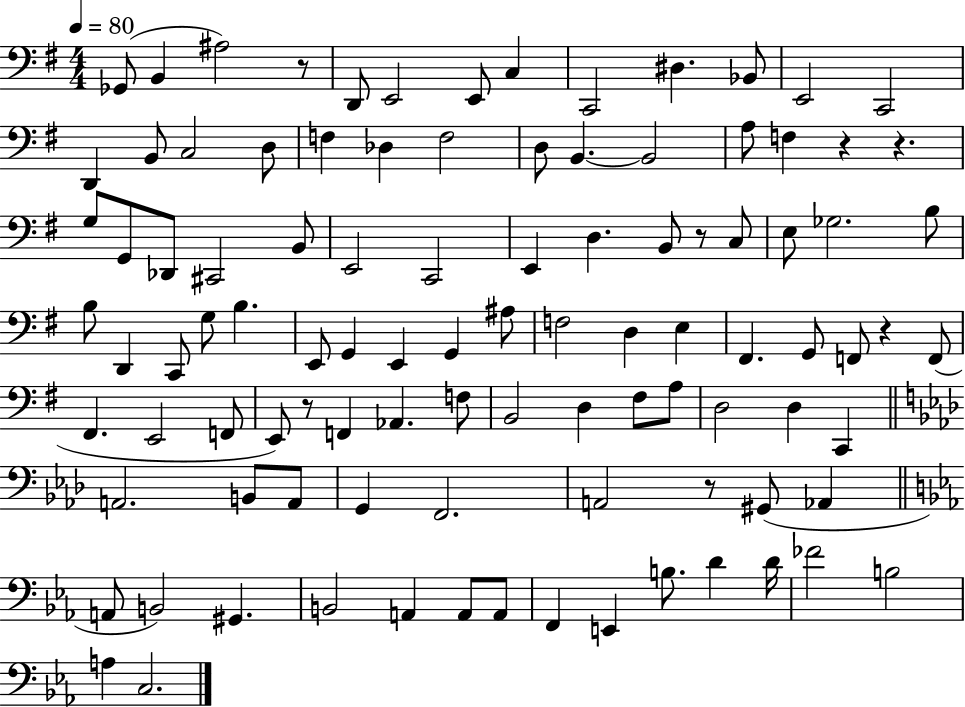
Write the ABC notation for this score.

X:1
T:
M:4/4
L:1/8
Q:1/4=80
K:G clef=bass
(_G,, B,,2 ^A,4) z | D,, E,,4 E,, C,2 | C,,4 ^D,3 _B,, | E,,4 C,,4 |
D,,2 B,, C,4 D, | =F,2 _D,2 =F,4 | D, B,,3- B,,4 | A, =F,2 z2 z3 |
G, G,, _D,, ^C,,4 B,, | E,,4 C,,4 | E,,2 D,3 B,, z C, | E, _G,6 B, |
B, D,,2 C,, G, B,3 | E,, G,,2 E,,2 G,,2 ^A, | =F,4 D,2 E,2 | F,,3 G,, =F,, z2 (=F,, |
F,,3 E,,4 =F,, | E,,) z =F,,2 _A,,3 =F, | B,,4 D,2 F, A, | D,4 D,2 C,,2 ||
K:Ab clef=bass
=A,,6 =B,, =A,, | G,,2 F,,6 | =A,,4 z (^G,, _A,,2 ||
K:Cm clef=bass
=A,, =B,,4) ^G,,3 | =B,,4 =A,,2 =A,, =A,, | F,,2 =E,,2 =B,3/2 D2 D/2 | _F4 =B,4 |
=A,2 C,6 |]